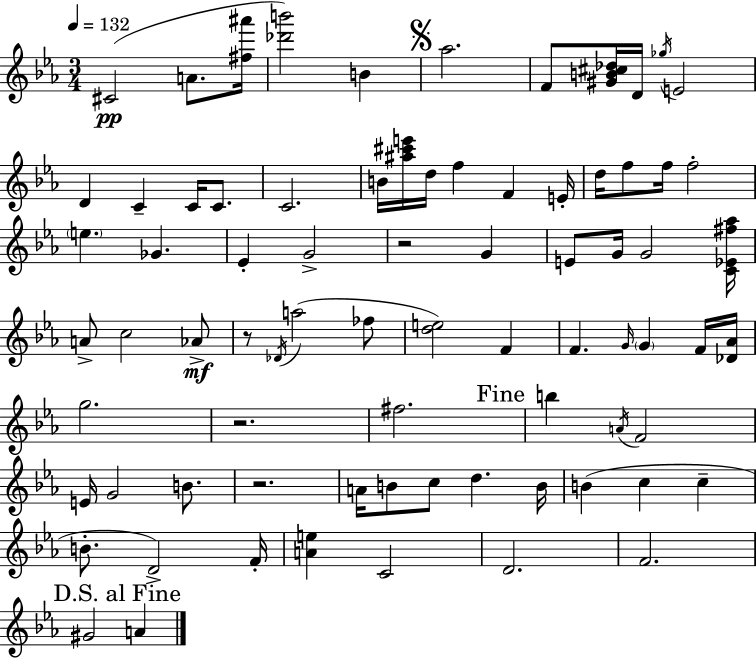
C#4/h A4/e. [F#5,A#6]/s [Db6,B6]/h B4/q Ab5/h. F4/e [G#4,B4,C#5,Db5]/s D4/s {Gb5/s} E4/h D4/q C4/q C4/s C4/e. C4/h. B4/s [A#5,C#6,E6]/s D5/s F5/q F4/q E4/s D5/s F5/e F5/s F5/h E5/q. Gb4/q. Eb4/q G4/h R/h G4/q E4/e G4/s G4/h [C4,Eb4,F#5,Ab5]/s A4/e C5/h Ab4/e R/e {Db4/s} A5/h Fb5/e [D5,E5]/h F4/q F4/q. {G4/s} G4/q F4/s [Db4,Ab4]/s G5/h. R/h. F#5/h. B5/q {A4/s} F4/h E4/s G4/h B4/e. R/h. A4/s B4/e C5/e D5/q. B4/s B4/q C5/q C5/q B4/e. D4/h F4/s [A4,E5]/q C4/h D4/h. F4/h. G#4/h A4/q